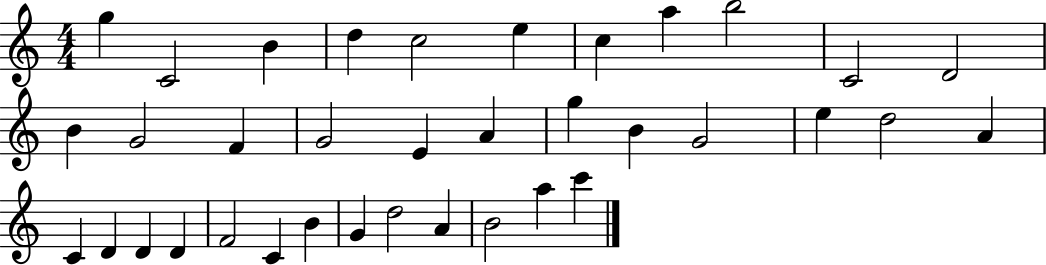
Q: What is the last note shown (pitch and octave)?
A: C6